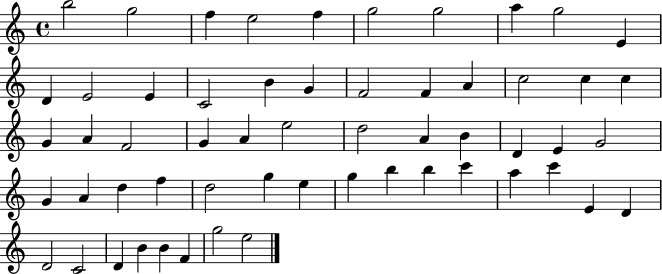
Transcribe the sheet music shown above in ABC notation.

X:1
T:
M:C
L:1/8
K:C
b4 g4 | f2 e4 f2 | g4 g4 | a2 g4 E2 |
D2 E4 E2 | C4 B2 G2 | F4 F2 A2 | c4 c2 c2 |
G2 A2 F4 | G2 A2 e4 | d4 A2 B2 | D2 E2 G4 |
G2 A2 d2 f2 | d4 g2 e2 | g2 b2 b2 c'2 | a2 c'2 E2 D2 |
D4 C4 | D2 B2 B2 F2 | g4 e4 |]